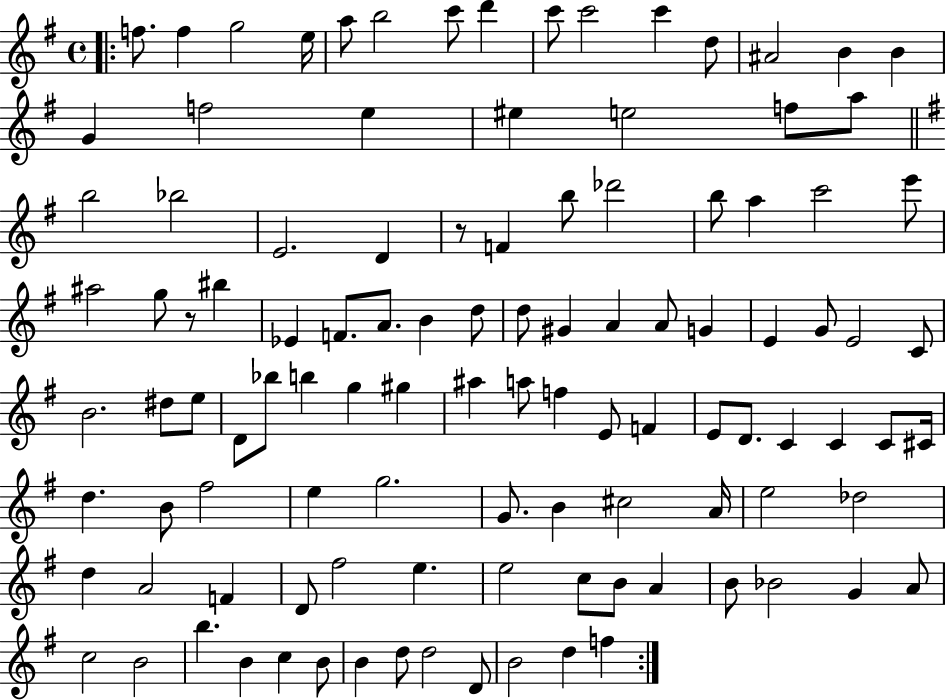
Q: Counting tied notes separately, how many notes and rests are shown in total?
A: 109